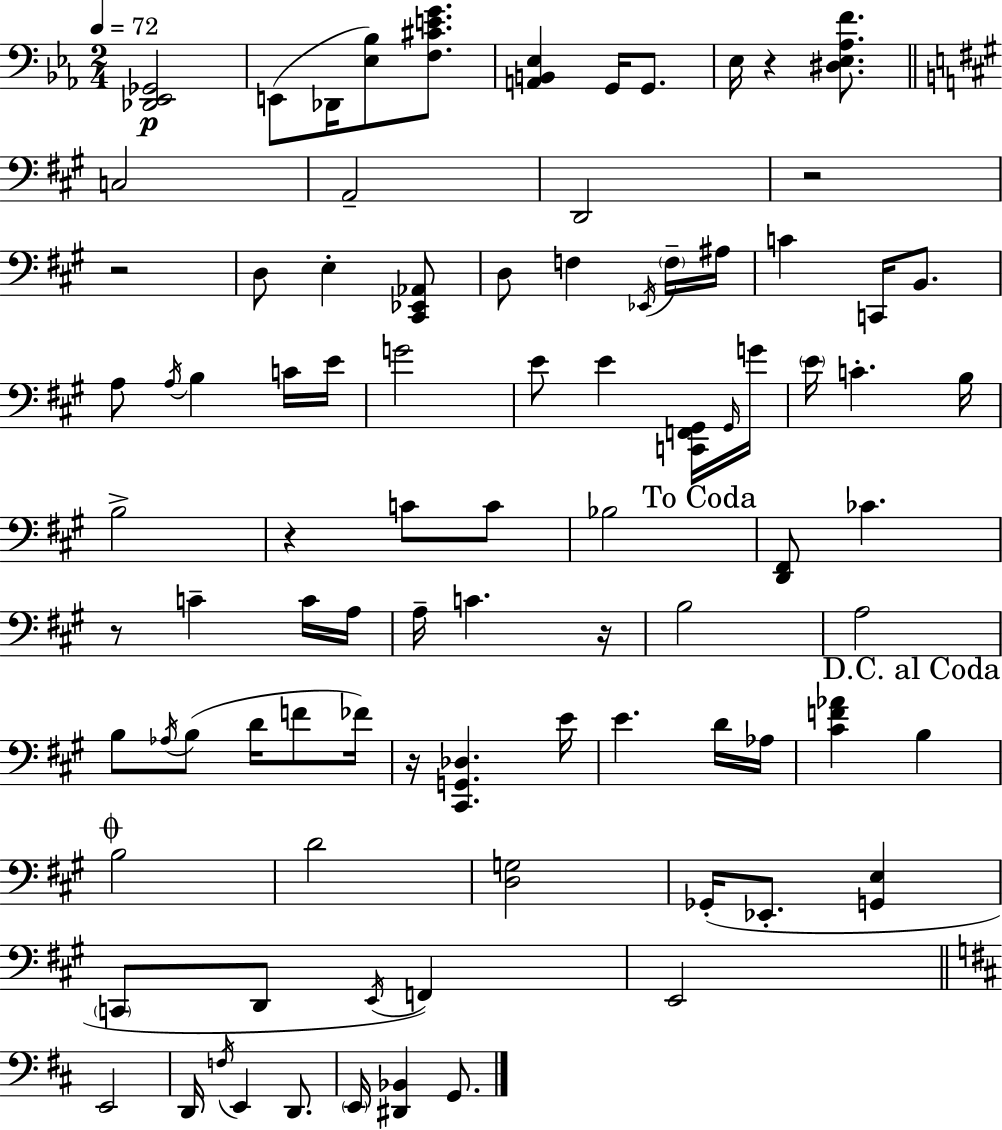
[Db2,Eb2,Gb2]/h E2/e Db2/s [Eb3,Bb3]/e [F3,C#4,E4,G4]/e. [A2,B2,Eb3]/q G2/s G2/e. Eb3/s R/q [D#3,Eb3,Ab3,F4]/e. C3/h A2/h D2/h R/h R/h D3/e E3/q [C#2,Eb2,Ab2]/e D3/e F3/q {Eb2/s} F3/s A#3/s C4/q C2/s B2/e. A3/e {A3/s} B3/q C4/s E4/s G4/h E4/e E4/q [C2,F2,G#2]/s {G#2/s} G4/s E4/s C4/q. B3/s B3/h R/q C4/e C4/e Bb3/h [D2,F#2]/e Cb4/q. R/e C4/q C4/s A3/s A3/s C4/q. R/s B3/h A3/h B3/e {Ab3/s} B3/e D4/s F4/e Fb4/s R/s [C#2,G2,Db3]/q. E4/s E4/q. D4/s Ab3/s [C#4,F4,Ab4]/q B3/q B3/h D4/h [D3,G3]/h Gb2/s Eb2/e. [G2,E3]/q C2/e D2/e {E2/s} F2/q E2/h E2/h D2/s {F3/s} E2/q D2/e. E2/s [D#2,Bb2]/q G2/e.